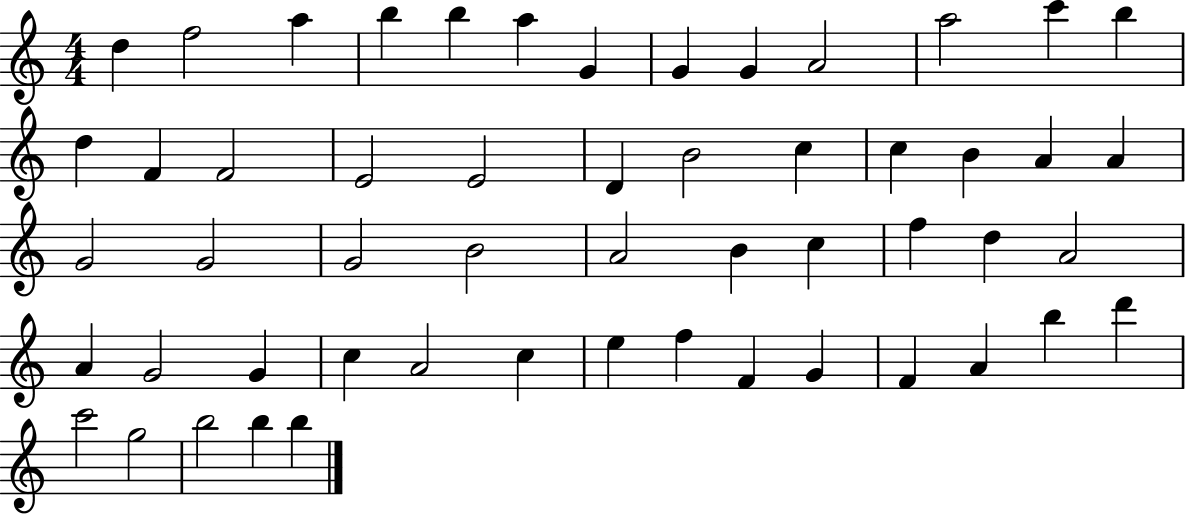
D5/q F5/h A5/q B5/q B5/q A5/q G4/q G4/q G4/q A4/h A5/h C6/q B5/q D5/q F4/q F4/h E4/h E4/h D4/q B4/h C5/q C5/q B4/q A4/q A4/q G4/h G4/h G4/h B4/h A4/h B4/q C5/q F5/q D5/q A4/h A4/q G4/h G4/q C5/q A4/h C5/q E5/q F5/q F4/q G4/q F4/q A4/q B5/q D6/q C6/h G5/h B5/h B5/q B5/q